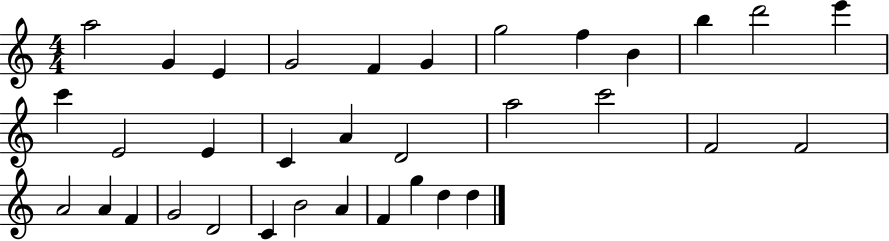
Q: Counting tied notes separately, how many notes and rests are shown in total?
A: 34